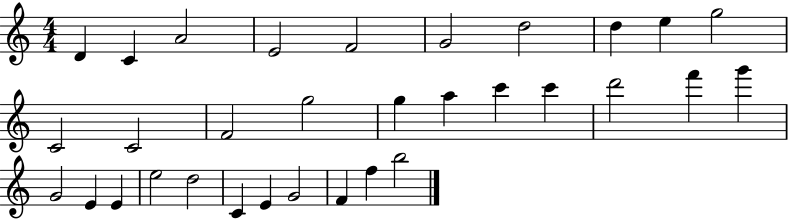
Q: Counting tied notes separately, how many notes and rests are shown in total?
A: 32